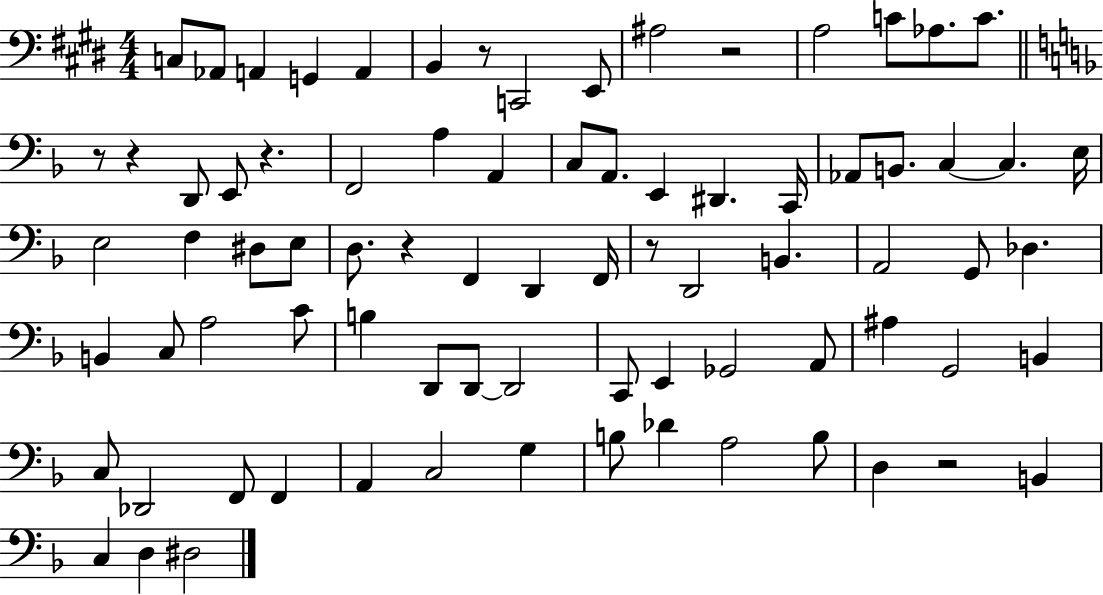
X:1
T:
M:4/4
L:1/8
K:E clef=bass
=C, _A,, =A,,2 =G,,2 =A,,2 | B,,2 z =C,,4 E,, | ^A,4 z4 | A,4 =C _A,3/2 =C3/2 ||
K:Dm clef=bass
z z2 D,, E,, z3 | F,,4 A,2 A,,2 | C, A,,3/2 E,,2 ^D,,3 C,,/2 | _A,, =B,,3/2 C,2- C,3 E,/2 |
E,4 F,2 ^D, E, | D,3/2 z2 F,,2 D,,2 F,,/2 | z D,,4 =B,,3 | A,,4 G,, _D,3 |
=B,,2 C, A,4 C | =B,2 D,, D,,- D,,4 | C,, E,,2 _G,,4 A,, | ^A,2 G,,4 =B,,2 |
C, _D,,4 F,, F,,2 | A,,2 C,4 G,2 | =B, _D2 A,4 =B, | D,2 z4 =B,,2 |
C,2 D,2 ^D,4 |]